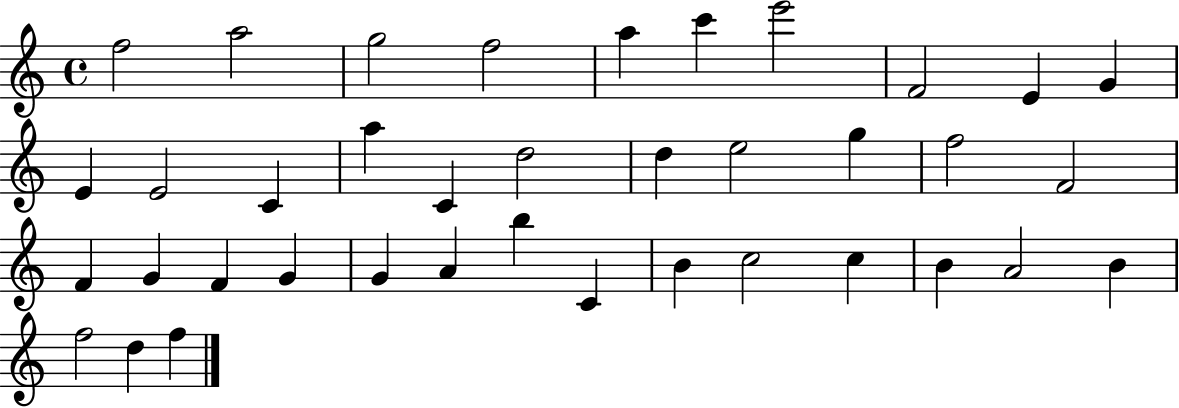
{
  \clef treble
  \time 4/4
  \defaultTimeSignature
  \key c \major
  f''2 a''2 | g''2 f''2 | a''4 c'''4 e'''2 | f'2 e'4 g'4 | \break e'4 e'2 c'4 | a''4 c'4 d''2 | d''4 e''2 g''4 | f''2 f'2 | \break f'4 g'4 f'4 g'4 | g'4 a'4 b''4 c'4 | b'4 c''2 c''4 | b'4 a'2 b'4 | \break f''2 d''4 f''4 | \bar "|."
}